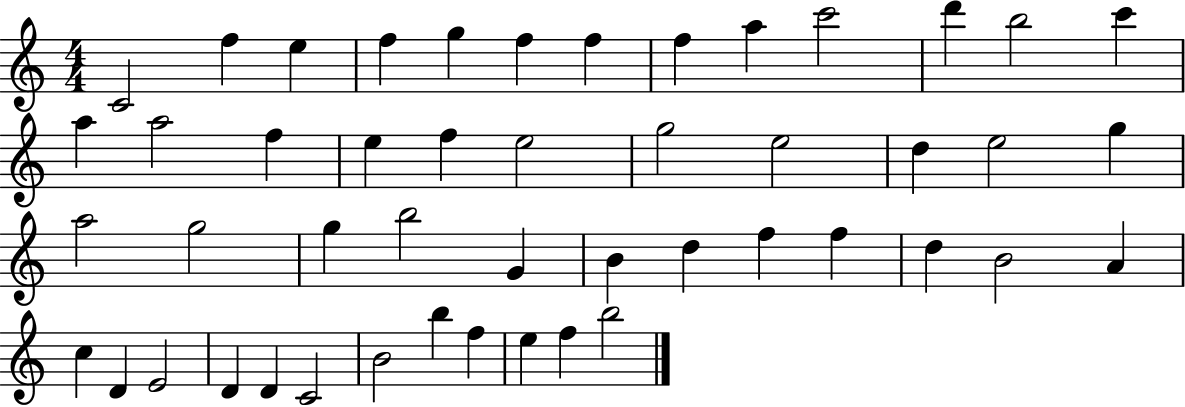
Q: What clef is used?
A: treble